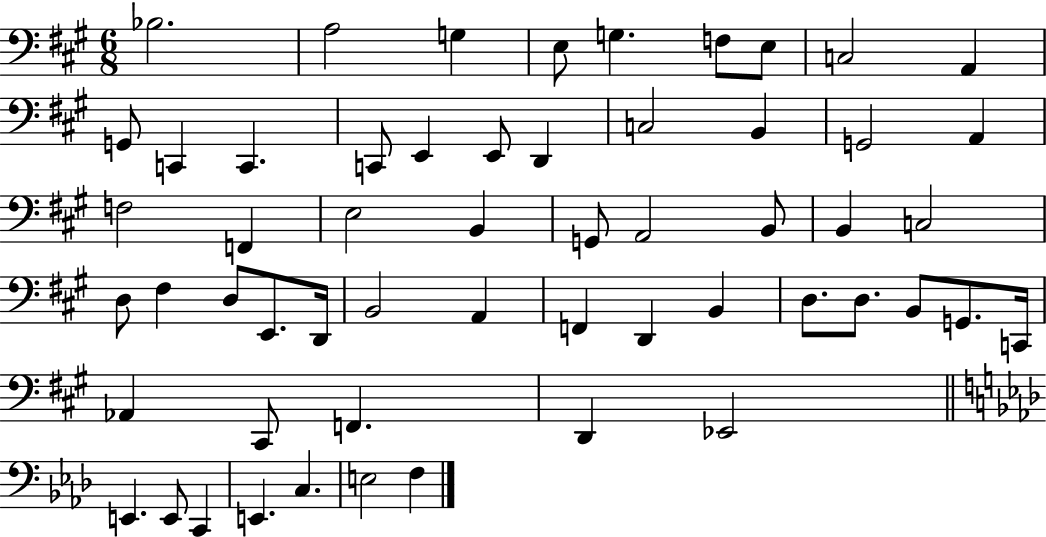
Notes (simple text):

Bb3/h. A3/h G3/q E3/e G3/q. F3/e E3/e C3/h A2/q G2/e C2/q C2/q. C2/e E2/q E2/e D2/q C3/h B2/q G2/h A2/q F3/h F2/q E3/h B2/q G2/e A2/h B2/e B2/q C3/h D3/e F#3/q D3/e E2/e. D2/s B2/h A2/q F2/q D2/q B2/q D3/e. D3/e. B2/e G2/e. C2/s Ab2/q C#2/e F2/q. D2/q Eb2/h E2/q. E2/e C2/q E2/q. C3/q. E3/h F3/q